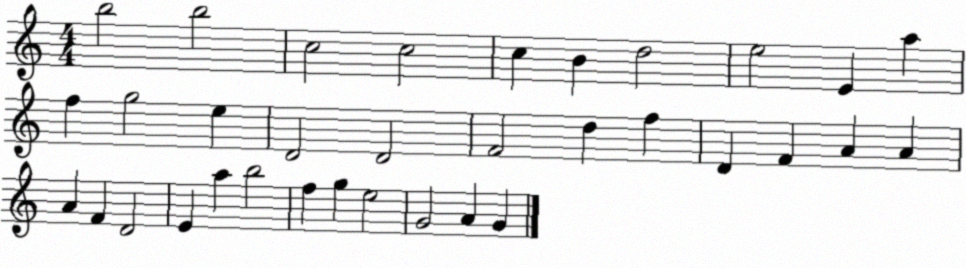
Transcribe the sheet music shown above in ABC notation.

X:1
T:
M:4/4
L:1/8
K:C
b4 b4 | c4 c4 | c2 B2 d4 | e4 E2 a2 |
f2 g4 e2 | D4 D4 | F4 d2 f2 | D2 F2 A2 A2 |
A2 F2 D4 | E2 a2 b4 | f2 g2 e4 | G4 A2 G2 |]